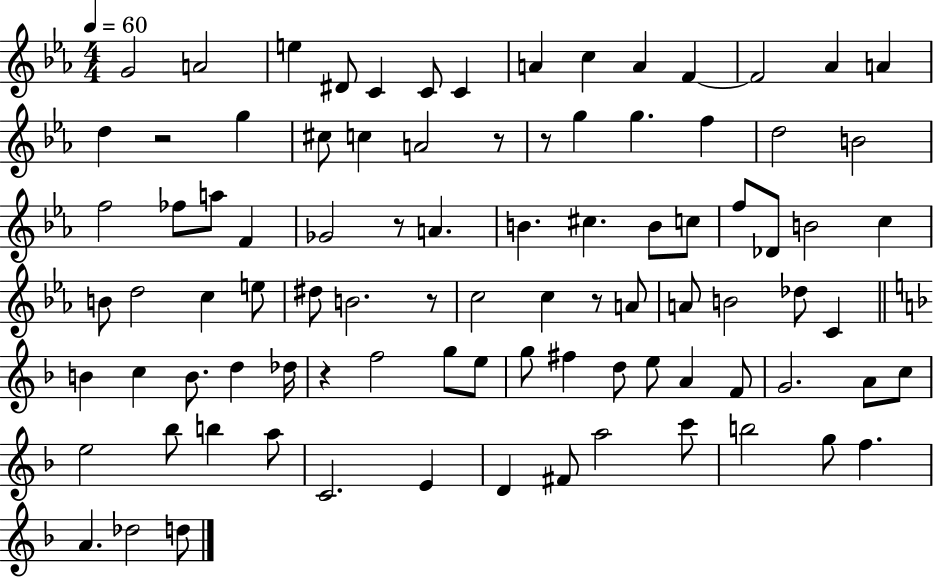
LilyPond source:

{
  \clef treble
  \numericTimeSignature
  \time 4/4
  \key ees \major
  \tempo 4 = 60
  g'2 a'2 | e''4 dis'8 c'4 c'8 c'4 | a'4 c''4 a'4 f'4~ | f'2 aes'4 a'4 | \break d''4 r2 g''4 | cis''8 c''4 a'2 r8 | r8 g''4 g''4. f''4 | d''2 b'2 | \break f''2 fes''8 a''8 f'4 | ges'2 r8 a'4. | b'4. cis''4. b'8 c''8 | f''8 des'8 b'2 c''4 | \break b'8 d''2 c''4 e''8 | dis''8 b'2. r8 | c''2 c''4 r8 a'8 | a'8 b'2 des''8 c'4 | \break \bar "||" \break \key d \minor b'4 c''4 b'8. d''4 des''16 | r4 f''2 g''8 e''8 | g''8 fis''4 d''8 e''8 a'4 f'8 | g'2. a'8 c''8 | \break e''2 bes''8 b''4 a''8 | c'2. e'4 | d'4 fis'8 a''2 c'''8 | b''2 g''8 f''4. | \break a'4. des''2 d''8 | \bar "|."
}